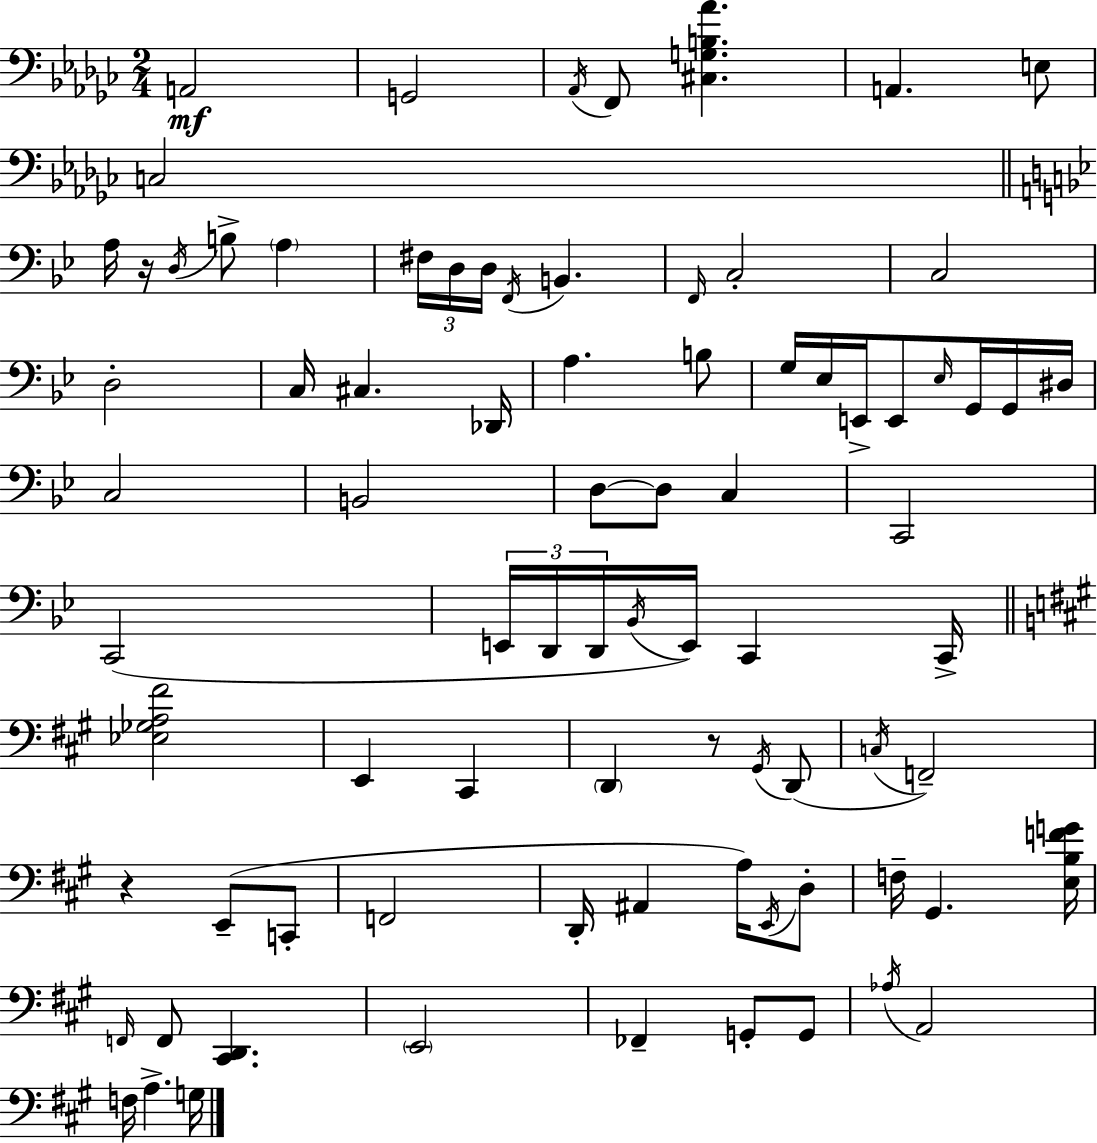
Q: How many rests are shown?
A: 3